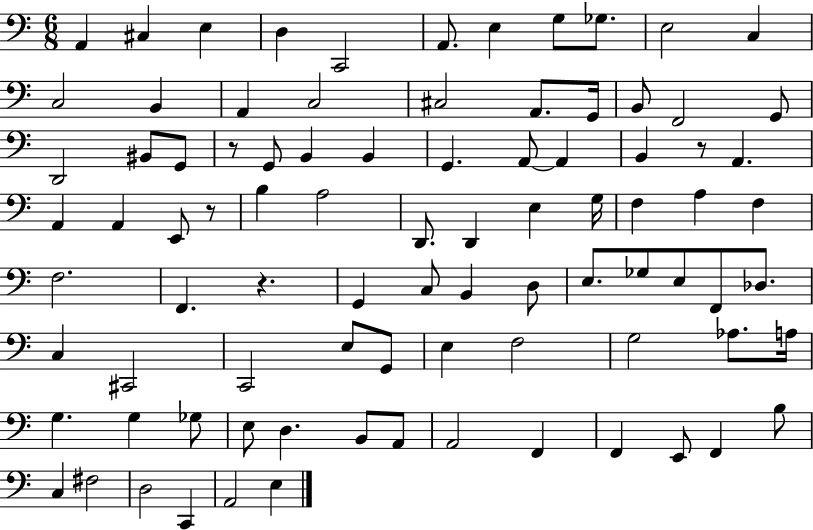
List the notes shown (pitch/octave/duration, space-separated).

A2/q C#3/q E3/q D3/q C2/h A2/e. E3/q G3/e Gb3/e. E3/h C3/q C3/h B2/q A2/q C3/h C#3/h A2/e. G2/s B2/e F2/h G2/e D2/h B#2/e G2/e R/e G2/e B2/q B2/q G2/q. A2/e A2/q B2/q R/e A2/q. A2/q A2/q E2/e R/e B3/q A3/h D2/e. D2/q E3/q G3/s F3/q A3/q F3/q F3/h. F2/q. R/q. G2/q C3/e B2/q D3/e E3/e. Gb3/e E3/e F2/e Db3/e. C3/q C#2/h C2/h E3/e G2/e E3/q F3/h G3/h Ab3/e. A3/s G3/q. G3/q Gb3/e E3/e D3/q. B2/e A2/e A2/h F2/q F2/q E2/e F2/q B3/e C3/q F#3/h D3/h C2/q A2/h E3/q